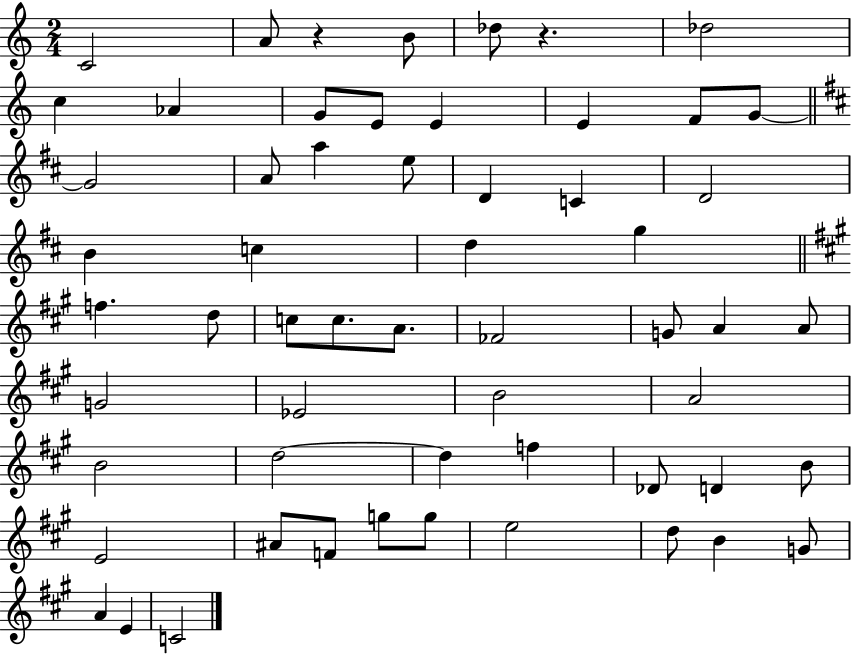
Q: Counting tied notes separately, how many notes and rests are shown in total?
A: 58